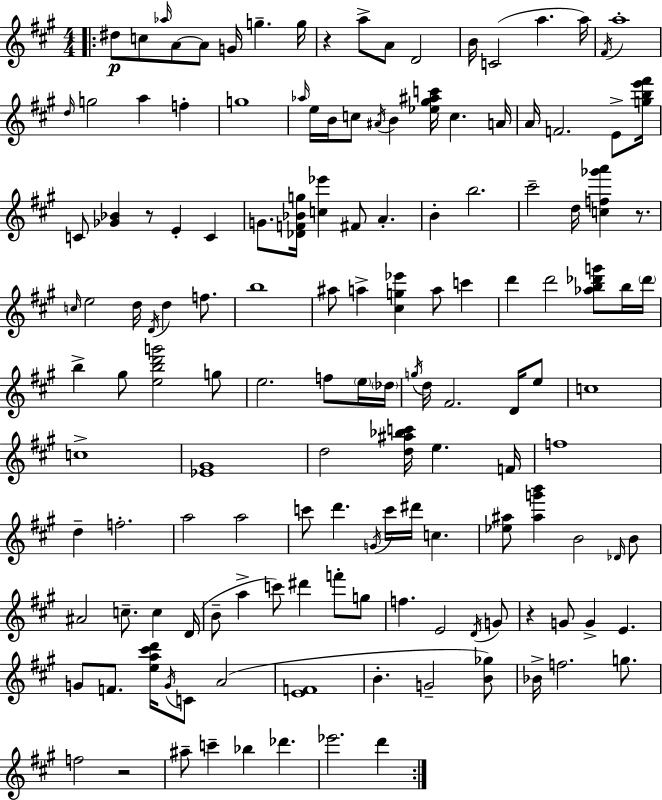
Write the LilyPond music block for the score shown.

{
  \clef treble
  \numericTimeSignature
  \time 4/4
  \key a \major
  \repeat volta 2 { \bar ".|:" dis''8\p c''8 \grace { aes''16 } a'8~ a'8 g'16 g''4.-- g''16 | r4 a''8-> a'8 d'2 | b'16 c'2( a''4. a''16) | \acciaccatura { fis'16 } a''1-. | \break \grace { d''16 } g''2 a''4 f''4-. | g''1 | \grace { aes''16 } e''16 b'16 c''8 \acciaccatura { ais'16 } b'4 <ees'' gis'' ais'' c'''>16 c''4. a'16 | a'16 f'2. e'8-> <g'' b'' e''' fis'''>16 | \break c'8 <ges' bes'>4 r8 e'4-. c'4 | g'8. <des' f' bes' g''>16 <c'' ees'''>4 fis'8 a'4.-. | b'4-. b''2. | cis'''2-- d''16 <c'' f'' ges''' a'''>4 r8. | \break \grace { c''16 } e''2 d''16 \acciaccatura { d'16 } d''4 f''8. | b''1 | ais''8 a''4-> <cis'' g'' ees'''>4 a''8 c'''4 | d'''4 d'''2 <aes'' b'' des''' g'''>8 b''16 \parenthesize des'''16 | \break b''4-> gis''8 <e'' b'' d''' g'''>2 g''8 | e''2. f''8 \parenthesize e''16 \parenthesize des''16 | \acciaccatura { g''16 } d''16 fis'2. d'16 e''8 | c''1 | \break c''1-> | <ees' gis'>1 | d''2 <d'' ais'' bes'' c'''>16 e''4. f'16 | f''1 | \break d''4-- f''2.-. | a''2 a''2 | c'''8 d'''4. \acciaccatura { g'16 } c'''16 dis'''16 c''4. | <ees'' ais''>8 <ais'' g''' b'''>4 b'2 \grace { des'16 } b'8 | \break ais'2 c''8.-- c''4 d'16( | b'8-- a''4-> c'''8) dis'''4 f'''8-. g''8 | f''4. e'2 \acciaccatura { d'16 } g'8 | r4 g'8 g'4-> e'4. | \break g'8 f'8. <e'' a'' cis''' d'''>16 \acciaccatura { g'16 } c'8 a'2( | <e' f'>1 | b'4.-. g'2-- <b' ges''>8) | bes'16-> f''2. g''8. | \break f''2 r2 | ais''8-- c'''4-- bes''4 des'''4. | ees'''2. d'''4 | }
}